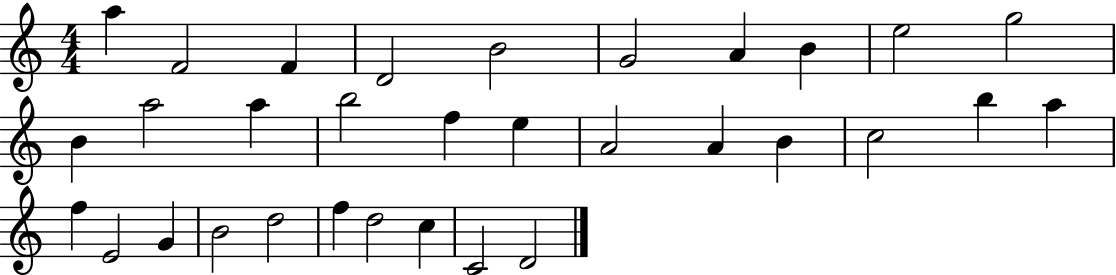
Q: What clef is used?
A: treble